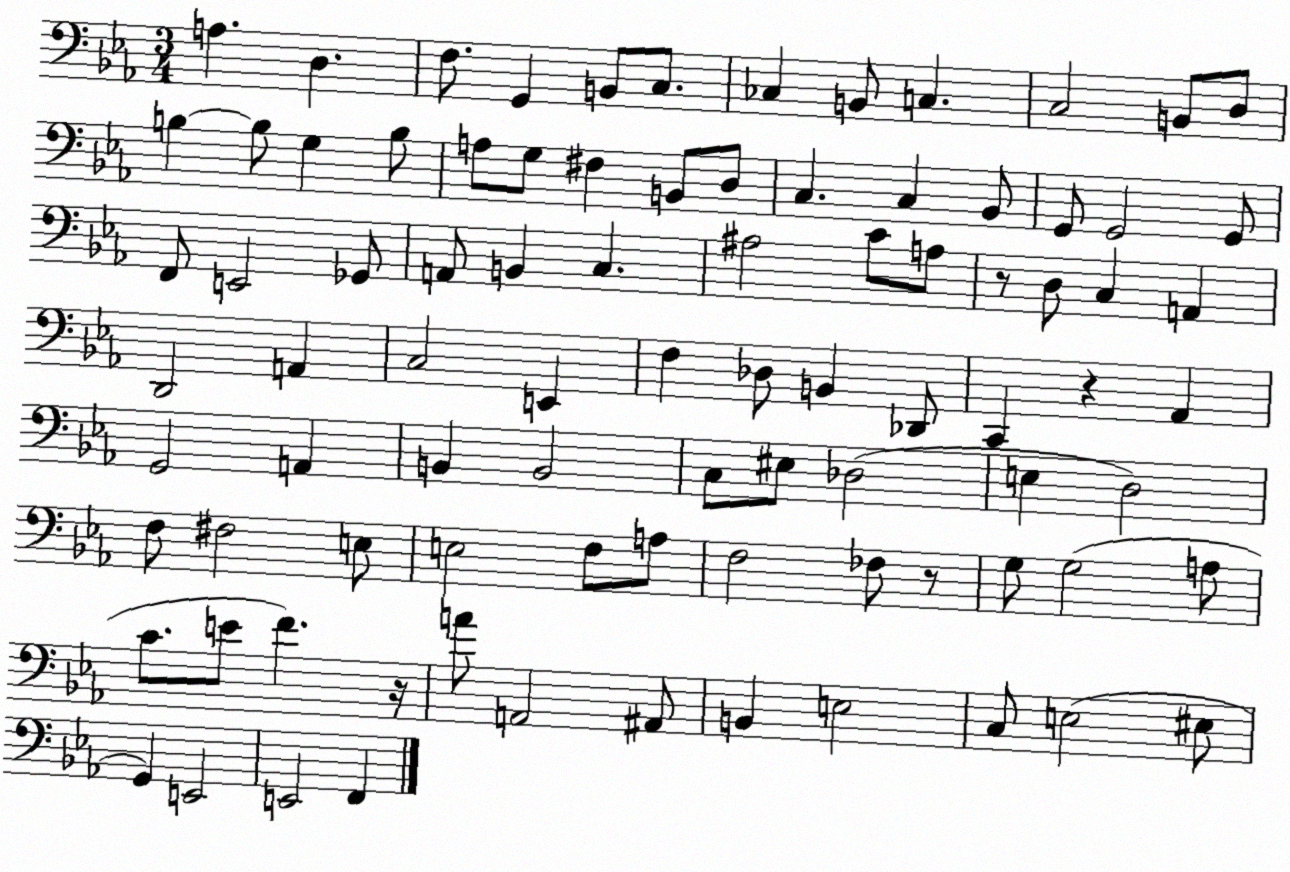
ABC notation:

X:1
T:
M:3/4
L:1/8
K:Eb clef=bass
=A,3 D,3 | F,3/2 G,,2 =B,, C,3/2 | _C,2 =B,, =C,3 | C,4 =B,, D, |
=B,2- =B, G,2 =B, | =A, G, ^F,2 =B,, D, | C,3 C,2 B,, | G,, G,,4 G,, |
F,, =E,,4 _G,, | =A,, =B,,2 C,3 | ^A,4 C =A, | z D, C,2 =A,,2 |
D,,4 =A,,2 | C,4 =E,,2 | F,2 _D, =B,,2 _D,, | C,,2 z2 A,,2 |
G,,4 =A,,2 | =B,,2 =B,,4 | C, ^E, (_D,4 | =E,2 D,4) |
F, ^F,4 =E, | =E,4 F, =A, | F,4 _F, z | G, (G,4 =A, |
C3/2 =E F3) z/2 | =A =A,,4 ^A,, | =B,,2 =E,4 | C, (=E,4 ^E, |
G,,2) =E,,4 | =E,,4 F,,2 |]